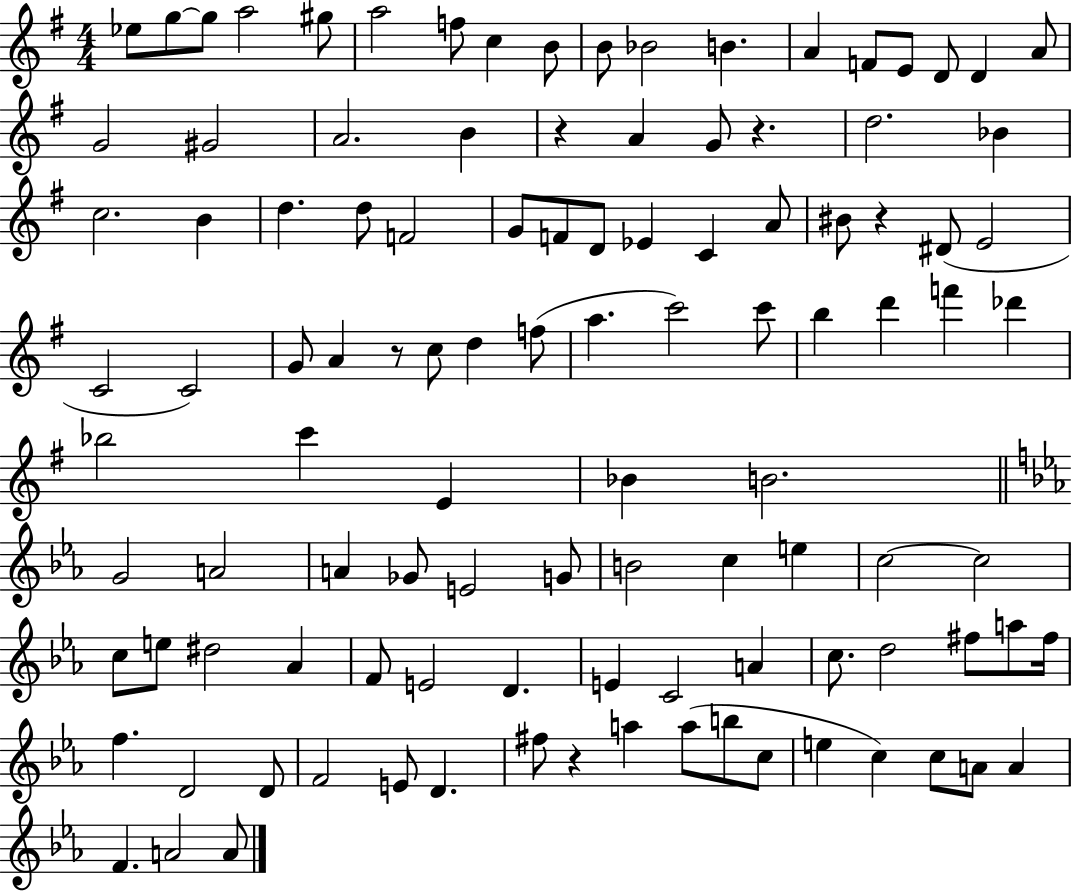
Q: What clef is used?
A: treble